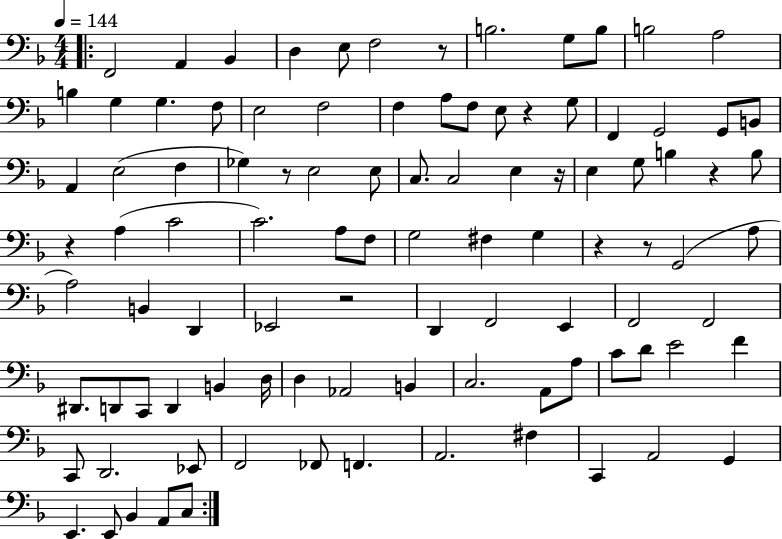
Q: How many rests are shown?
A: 9